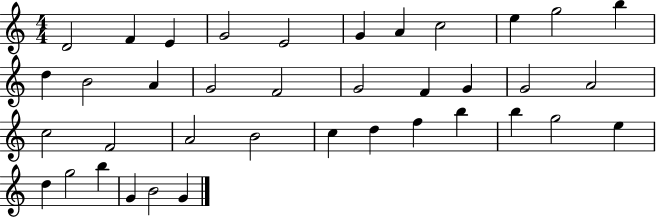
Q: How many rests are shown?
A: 0